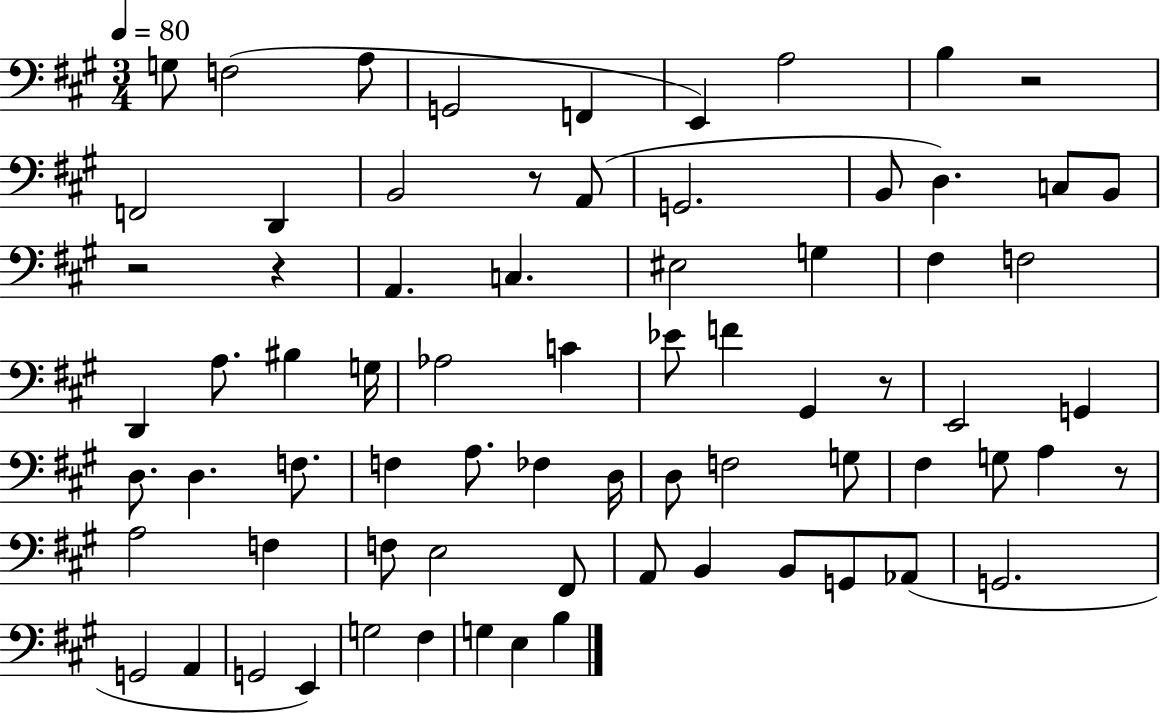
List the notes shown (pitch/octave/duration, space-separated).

G3/e F3/h A3/e G2/h F2/q E2/q A3/h B3/q R/h F2/h D2/q B2/h R/e A2/e G2/h. B2/e D3/q. C3/e B2/e R/h R/q A2/q. C3/q. E#3/h G3/q F#3/q F3/h D2/q A3/e. B#3/q G3/s Ab3/h C4/q Eb4/e F4/q G#2/q R/e E2/h G2/q D3/e. D3/q. F3/e. F3/q A3/e. Fb3/q D3/s D3/e F3/h G3/e F#3/q G3/e A3/q R/e A3/h F3/q F3/e E3/h F#2/e A2/e B2/q B2/e G2/e Ab2/e G2/h. G2/h A2/q G2/h E2/q G3/h F#3/q G3/q E3/q B3/q